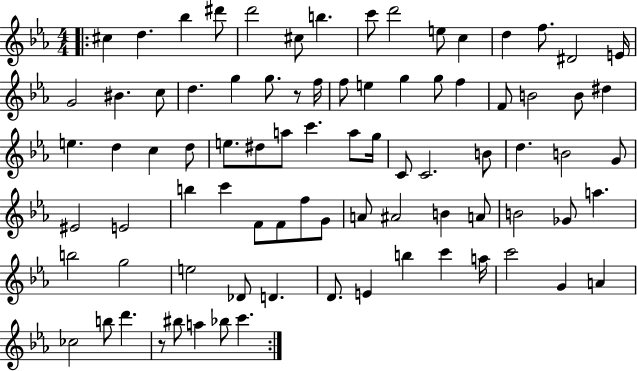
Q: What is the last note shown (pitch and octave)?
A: C6